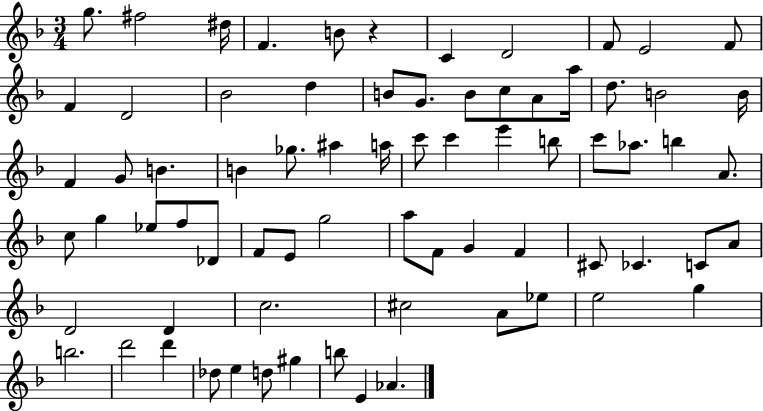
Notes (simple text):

G5/e. F#5/h D#5/s F4/q. B4/e R/q C4/q D4/h F4/e E4/h F4/e F4/q D4/h Bb4/h D5/q B4/e G4/e. B4/e C5/e A4/e A5/s D5/e. B4/h B4/s F4/q G4/e B4/q. B4/q Gb5/e. A#5/q A5/s C6/e C6/q E6/q B5/e C6/e Ab5/e. B5/q A4/e. C5/e G5/q Eb5/e F5/e Db4/e F4/e E4/e G5/h A5/e F4/e G4/q F4/q C#4/e Cb4/q. C4/e A4/e D4/h D4/q C5/h. C#5/h A4/e Eb5/e E5/h G5/q B5/h. D6/h D6/q Db5/e E5/q D5/e G#5/q B5/e E4/q Ab4/q.